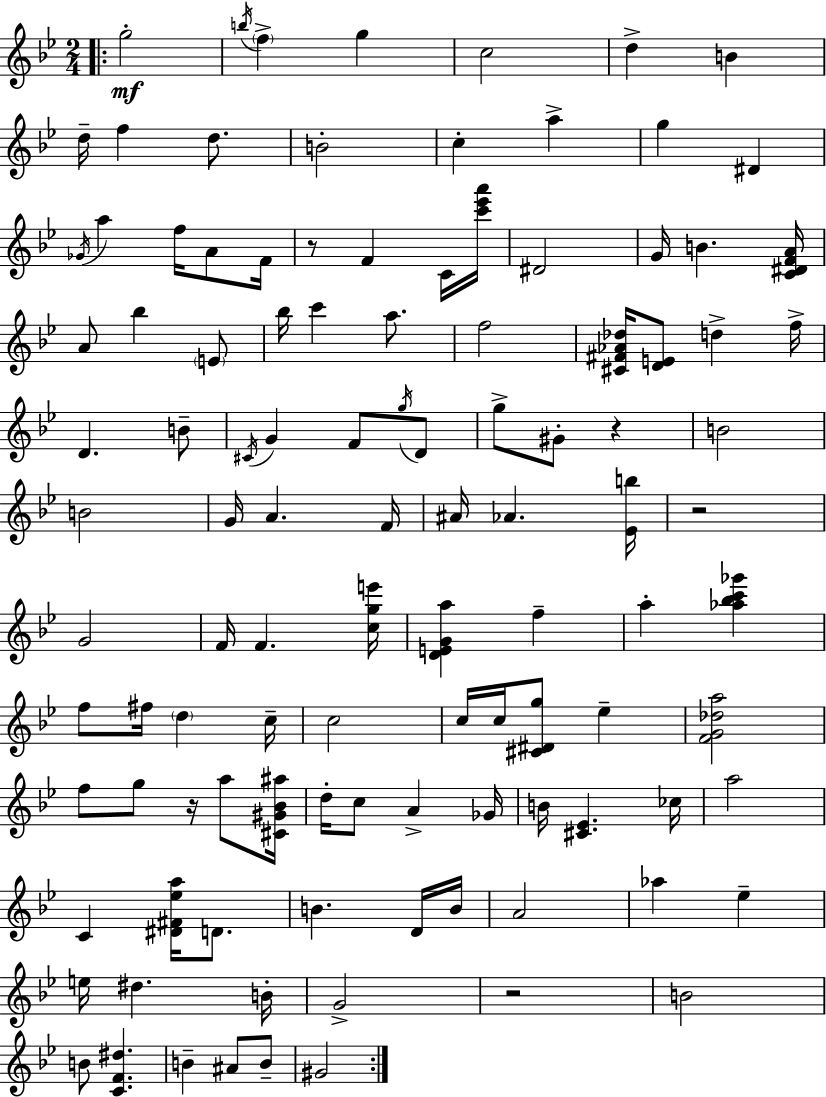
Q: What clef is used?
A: treble